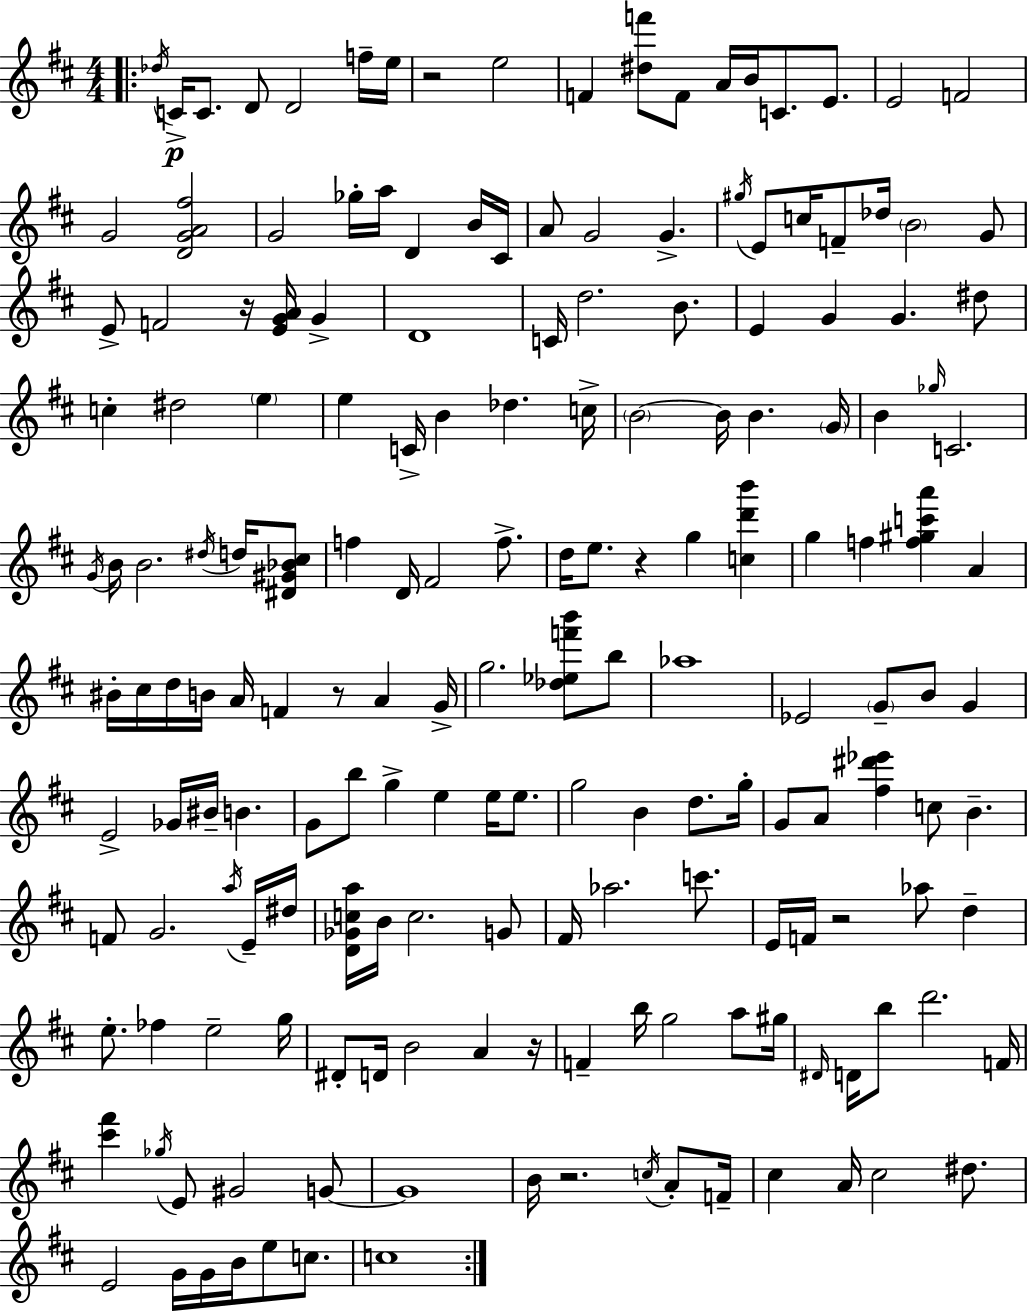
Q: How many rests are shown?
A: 7